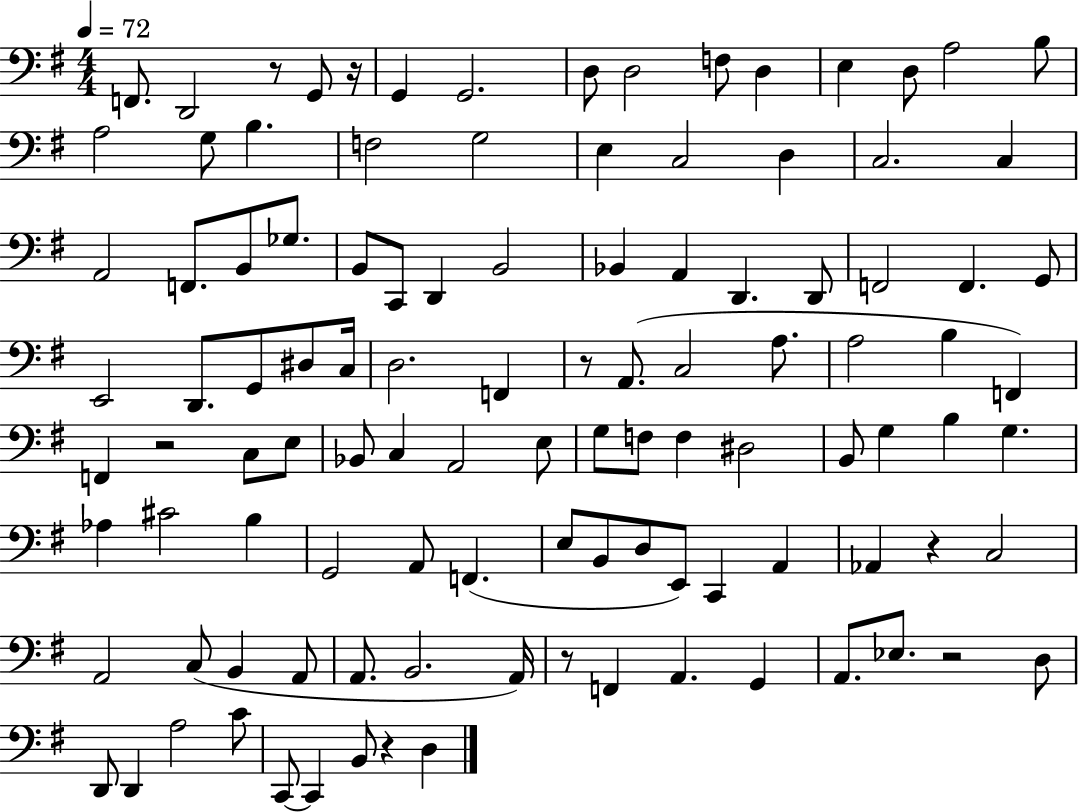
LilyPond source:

{
  \clef bass
  \numericTimeSignature
  \time 4/4
  \key g \major
  \tempo 4 = 72
  f,8. d,2 r8 g,8 r16 | g,4 g,2. | d8 d2 f8 d4 | e4 d8 a2 b8 | \break a2 g8 b4. | f2 g2 | e4 c2 d4 | c2. c4 | \break a,2 f,8. b,8 ges8. | b,8 c,8 d,4 b,2 | bes,4 a,4 d,4. d,8 | f,2 f,4. g,8 | \break e,2 d,8. g,8 dis8 c16 | d2. f,4 | r8 a,8.( c2 a8. | a2 b4 f,4) | \break f,4 r2 c8 e8 | bes,8 c4 a,2 e8 | g8 f8 f4 dis2 | b,8 g4 b4 g4. | \break aes4 cis'2 b4 | g,2 a,8 f,4.( | e8 b,8 d8 e,8) c,4 a,4 | aes,4 r4 c2 | \break a,2 c8( b,4 a,8 | a,8. b,2. a,16) | r8 f,4 a,4. g,4 | a,8. ees8. r2 d8 | \break d,8 d,4 a2 c'8 | c,8~ c,4 b,8 r4 d4 | \bar "|."
}